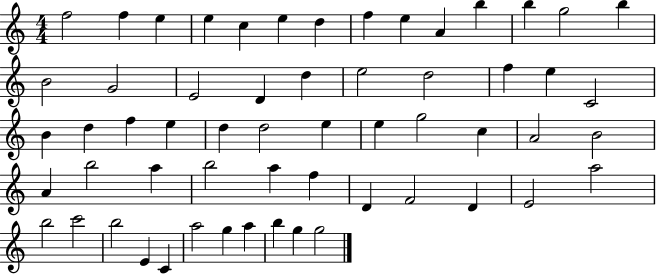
{
  \clef treble
  \numericTimeSignature
  \time 4/4
  \key c \major
  f''2 f''4 e''4 | e''4 c''4 e''4 d''4 | f''4 e''4 a'4 b''4 | b''4 g''2 b''4 | \break b'2 g'2 | e'2 d'4 d''4 | e''2 d''2 | f''4 e''4 c'2 | \break b'4 d''4 f''4 e''4 | d''4 d''2 e''4 | e''4 g''2 c''4 | a'2 b'2 | \break a'4 b''2 a''4 | b''2 a''4 f''4 | d'4 f'2 d'4 | e'2 a''2 | \break b''2 c'''2 | b''2 e'4 c'4 | a''2 g''4 a''4 | b''4 g''4 g''2 | \break \bar "|."
}